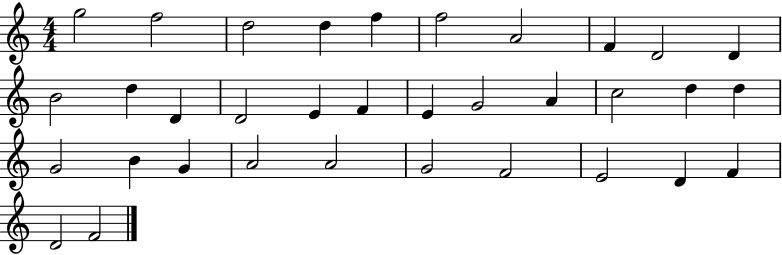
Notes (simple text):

G5/h F5/h D5/h D5/q F5/q F5/h A4/h F4/q D4/h D4/q B4/h D5/q D4/q D4/h E4/q F4/q E4/q G4/h A4/q C5/h D5/q D5/q G4/h B4/q G4/q A4/h A4/h G4/h F4/h E4/h D4/q F4/q D4/h F4/h